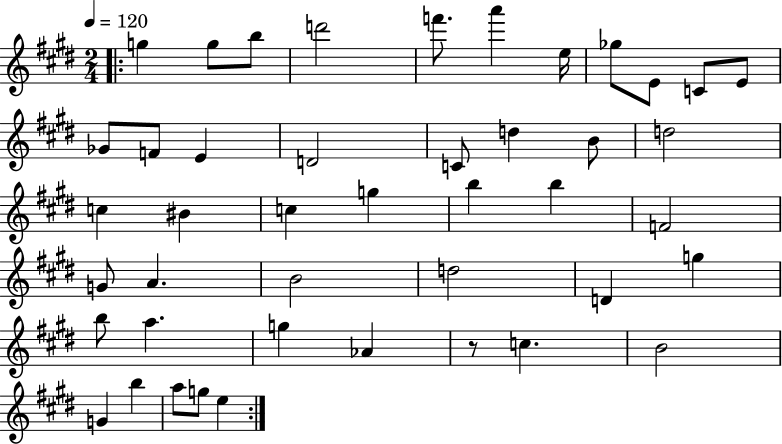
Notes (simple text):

G5/q G5/e B5/e D6/h F6/e. A6/q E5/s Gb5/e E4/e C4/e E4/e Gb4/e F4/e E4/q D4/h C4/e D5/q B4/e D5/h C5/q B#4/q C5/q G5/q B5/q B5/q F4/h G4/e A4/q. B4/h D5/h D4/q G5/q B5/e A5/q. G5/q Ab4/q R/e C5/q. B4/h G4/q B5/q A5/e G5/e E5/q